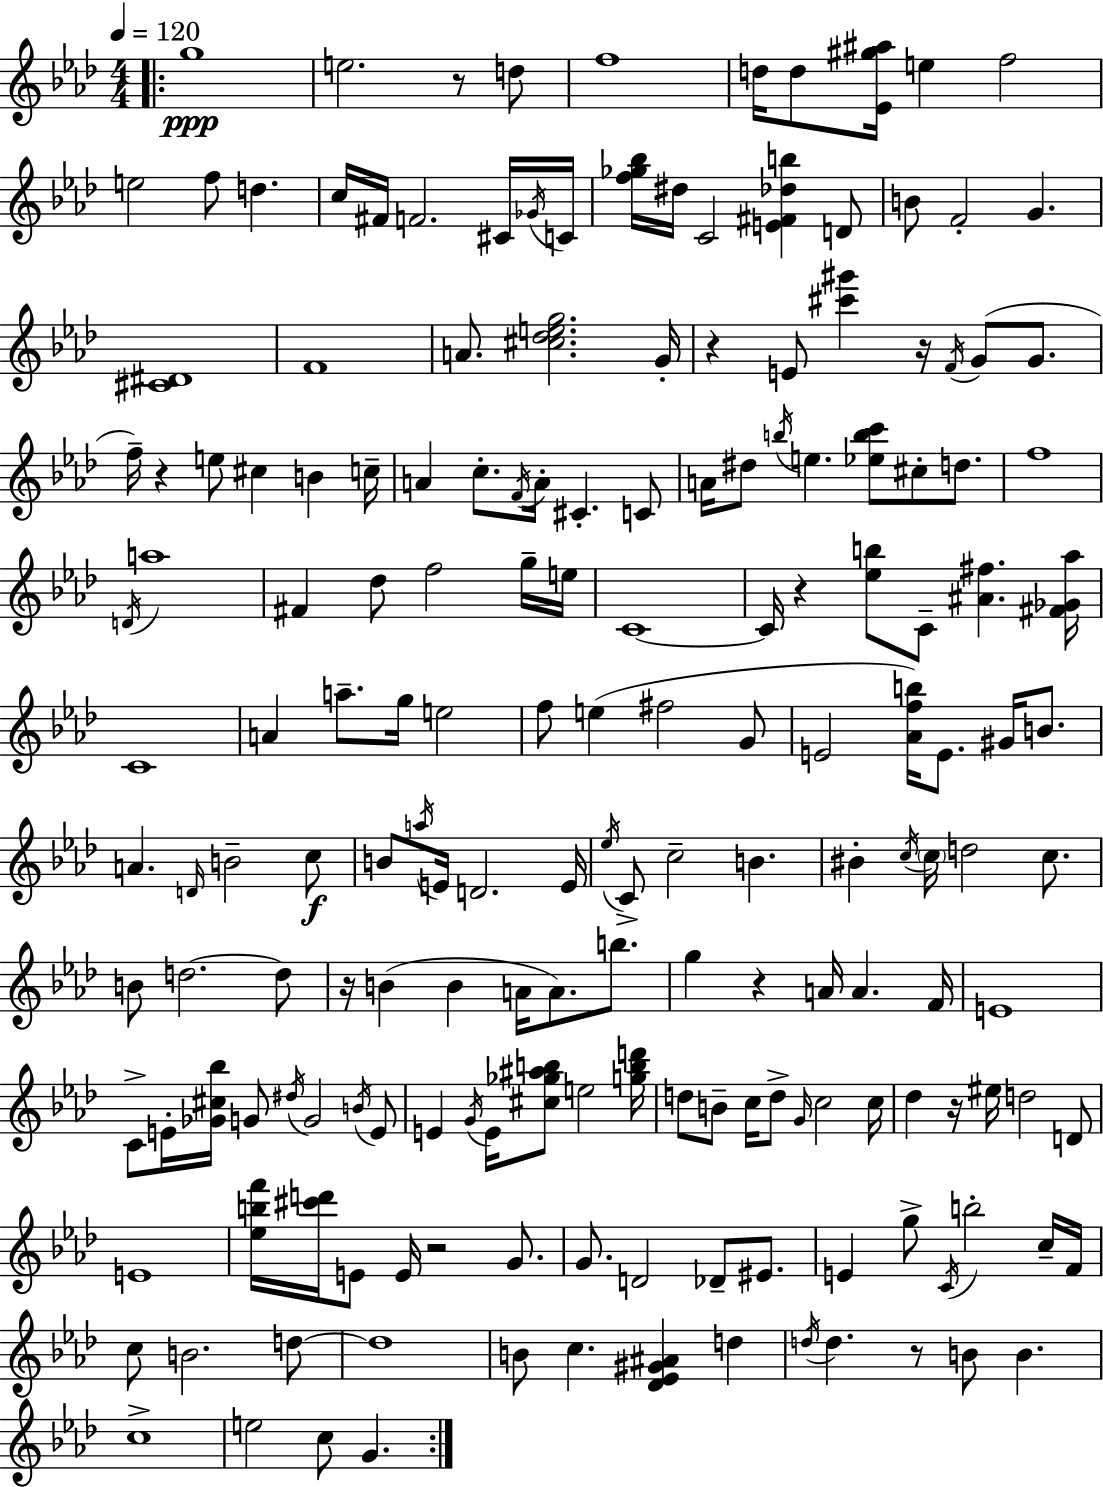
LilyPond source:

{
  \clef treble
  \numericTimeSignature
  \time 4/4
  \key f \minor
  \tempo 4 = 120
  \repeat volta 2 { \bar ".|:" g''1\ppp | e''2. r8 d''8 | f''1 | d''16 d''8 <ees' gis'' ais''>16 e''4 f''2 | \break e''2 f''8 d''4. | c''16 fis'16 f'2. cis'16 \acciaccatura { ges'16 } c'16 | <f'' ges'' bes''>16 dis''16 c'2 <e' fis' des'' b''>4 d'8 | b'8 f'2-. g'4. | \break <cis' dis'>1 | f'1 | a'8. <cis'' des'' e'' g''>2. g'16-. | r4 e'8 <cis''' gis'''>4 r16 \acciaccatura { f'16 } g'8( g'8. | \break f''16--) r4 e''8 cis''4 b'4 c''16-- | a'4 c''8.-. \acciaccatura { f'16 } a'16-. cis'4.-. c'8 | a'16 dis''8 \acciaccatura { b''16 } e''4. <ees'' b'' c'''>8 cis''8-. d''8. | f''1 | \break \acciaccatura { d'16 } a''1 | fis'4 des''8 f''2 g''16-- e''16 | c'1~ | c'16 r4 <ees'' b''>8 c'8-- <ais' fis''>4. <fis' ges' aes''>16 | \break c'1 | a'4 a''8.-- g''16 e''2 | f''8 e''4( fis''2 g'8 | e'2 <aes' f'' b''>16) e'8. gis'16 b'8. | \break a'4. \grace { d'16 } b'2-- c''8\f | b'8 \acciaccatura { a''16 } e'16 d'2. e'16 | \acciaccatura { ees''16 } c'8-> c''2-- b'4. | bis'4-. \acciaccatura { c''16 } \parenthesize c''16 d''2 c''8. | \break b'8 d''2.~ d''8 | r16 b'4( b'4 a'16 a'8.) b''8. | g''4 r4 a'16 a'4. f'16 | e'1 | \break c'8-> e'16-. <ges' cis'' bes''>16 g'8 \acciaccatura { dis''16 } g'2 \acciaccatura { b'16 } e'8 | e'4 \acciaccatura { g'16 } e'16 <cis'' ges'' ais'' b''>8 e''2 <g'' b'' d'''>16 | d''8 b'8-- c''16 d''8-> \grace { g'16 } c''2 c''16 | des''4 r16 eis''16 d''2 d'8 | \break e'1 | <ees'' b'' f'''>16 <cis''' d'''>16 e'8 e'16 r2 g'8. | g'8. d'2 des'8-- eis'8. | e'4 g''8-> \acciaccatura { c'16 } b''2-. c''16-- f'16 | \break c''8 b'2. d''8~ | d''1 | b'8 c''4. <des' ees' gis' ais'>4 d''4 | \acciaccatura { d''16 } d''4. r8 b'8 b'4. | \break c''1-> | e''2 c''8 g'4. | }
}